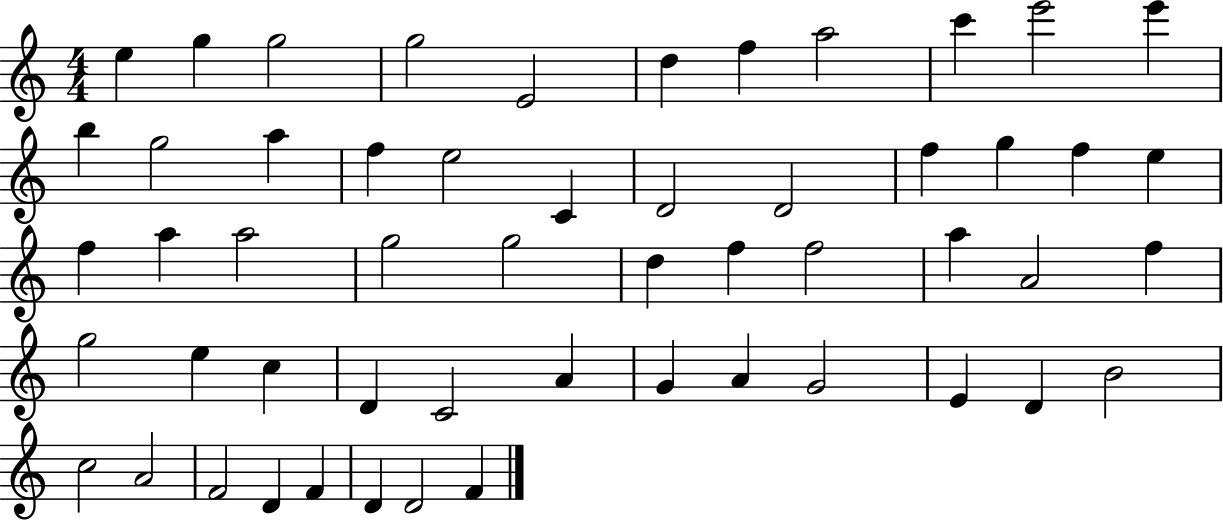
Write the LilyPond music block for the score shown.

{
  \clef treble
  \numericTimeSignature
  \time 4/4
  \key c \major
  e''4 g''4 g''2 | g''2 e'2 | d''4 f''4 a''2 | c'''4 e'''2 e'''4 | \break b''4 g''2 a''4 | f''4 e''2 c'4 | d'2 d'2 | f''4 g''4 f''4 e''4 | \break f''4 a''4 a''2 | g''2 g''2 | d''4 f''4 f''2 | a''4 a'2 f''4 | \break g''2 e''4 c''4 | d'4 c'2 a'4 | g'4 a'4 g'2 | e'4 d'4 b'2 | \break c''2 a'2 | f'2 d'4 f'4 | d'4 d'2 f'4 | \bar "|."
}